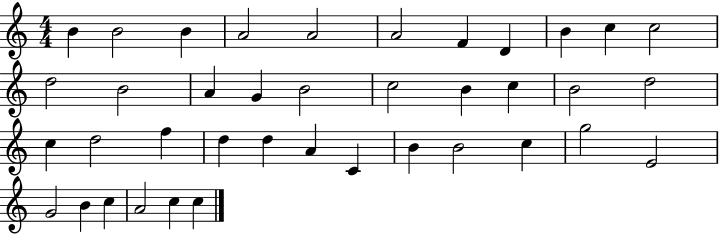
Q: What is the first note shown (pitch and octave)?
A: B4